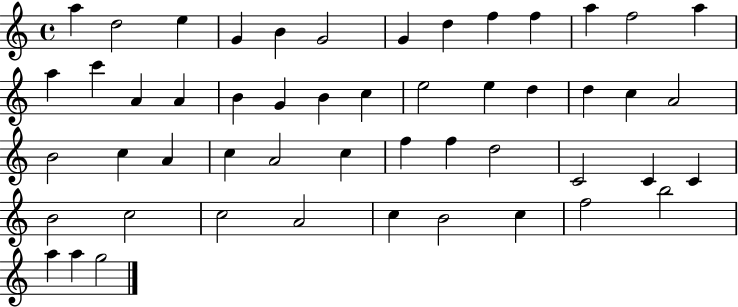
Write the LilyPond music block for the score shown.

{
  \clef treble
  \time 4/4
  \defaultTimeSignature
  \key c \major
  a''4 d''2 e''4 | g'4 b'4 g'2 | g'4 d''4 f''4 f''4 | a''4 f''2 a''4 | \break a''4 c'''4 a'4 a'4 | b'4 g'4 b'4 c''4 | e''2 e''4 d''4 | d''4 c''4 a'2 | \break b'2 c''4 a'4 | c''4 a'2 c''4 | f''4 f''4 d''2 | c'2 c'4 c'4 | \break b'2 c''2 | c''2 a'2 | c''4 b'2 c''4 | f''2 b''2 | \break a''4 a''4 g''2 | \bar "|."
}